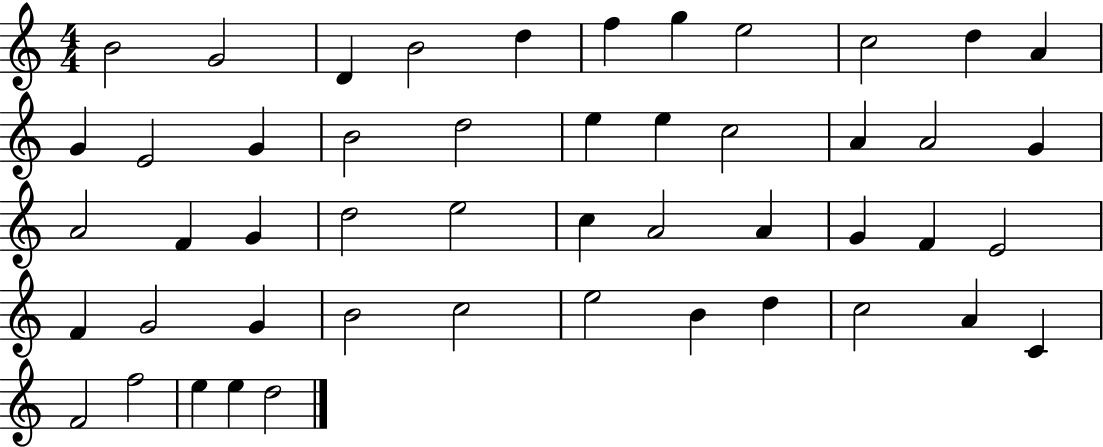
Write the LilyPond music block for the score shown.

{
  \clef treble
  \numericTimeSignature
  \time 4/4
  \key c \major
  b'2 g'2 | d'4 b'2 d''4 | f''4 g''4 e''2 | c''2 d''4 a'4 | \break g'4 e'2 g'4 | b'2 d''2 | e''4 e''4 c''2 | a'4 a'2 g'4 | \break a'2 f'4 g'4 | d''2 e''2 | c''4 a'2 a'4 | g'4 f'4 e'2 | \break f'4 g'2 g'4 | b'2 c''2 | e''2 b'4 d''4 | c''2 a'4 c'4 | \break f'2 f''2 | e''4 e''4 d''2 | \bar "|."
}